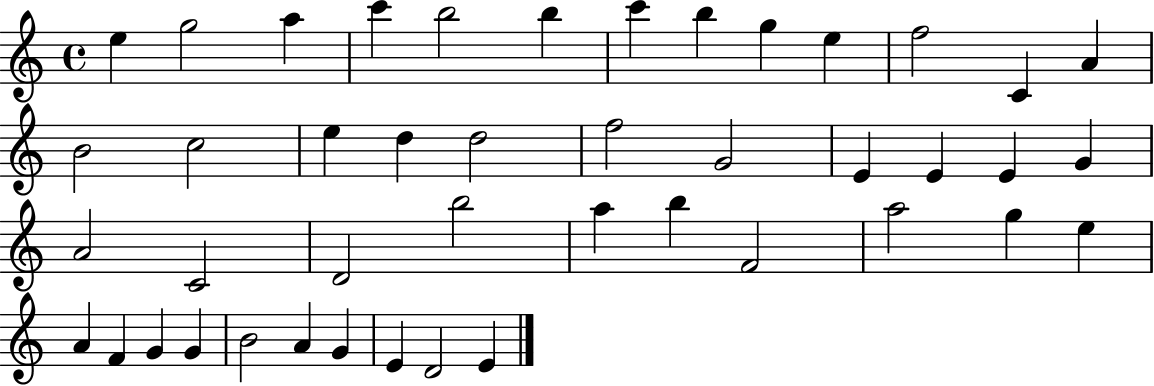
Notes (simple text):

E5/q G5/h A5/q C6/q B5/h B5/q C6/q B5/q G5/q E5/q F5/h C4/q A4/q B4/h C5/h E5/q D5/q D5/h F5/h G4/h E4/q E4/q E4/q G4/q A4/h C4/h D4/h B5/h A5/q B5/q F4/h A5/h G5/q E5/q A4/q F4/q G4/q G4/q B4/h A4/q G4/q E4/q D4/h E4/q